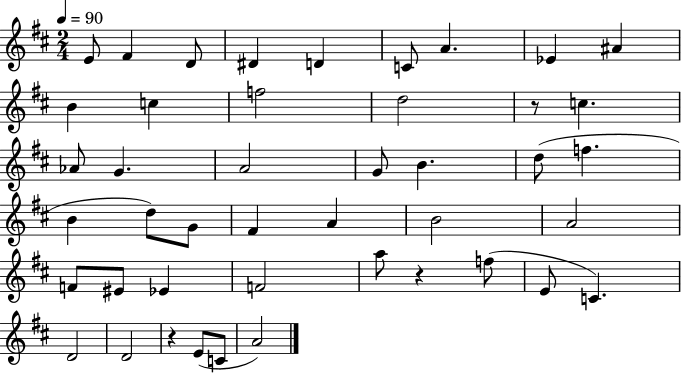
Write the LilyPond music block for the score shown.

{
  \clef treble
  \numericTimeSignature
  \time 2/4
  \key d \major
  \tempo 4 = 90
  e'8 fis'4 d'8 | dis'4 d'4 | c'8 a'4. | ees'4 ais'4 | \break b'4 c''4 | f''2 | d''2 | r8 c''4. | \break aes'8 g'4. | a'2 | g'8 b'4. | d''8( f''4. | \break b'4 d''8) g'8 | fis'4 a'4 | b'2 | a'2 | \break f'8 eis'8 ees'4 | f'2 | a''8 r4 f''8( | e'8 c'4.) | \break d'2 | d'2 | r4 e'8( c'8 | a'2) | \break \bar "|."
}